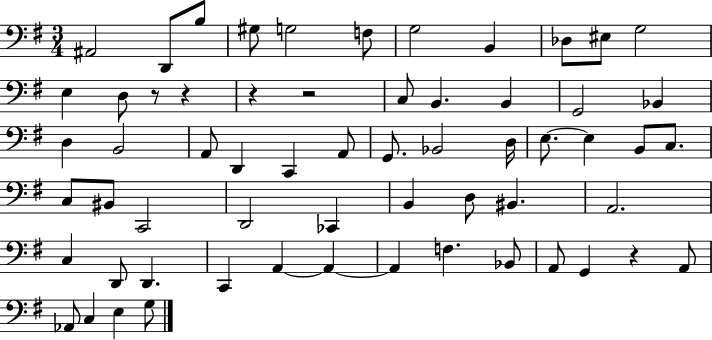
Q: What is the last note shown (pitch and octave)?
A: G3